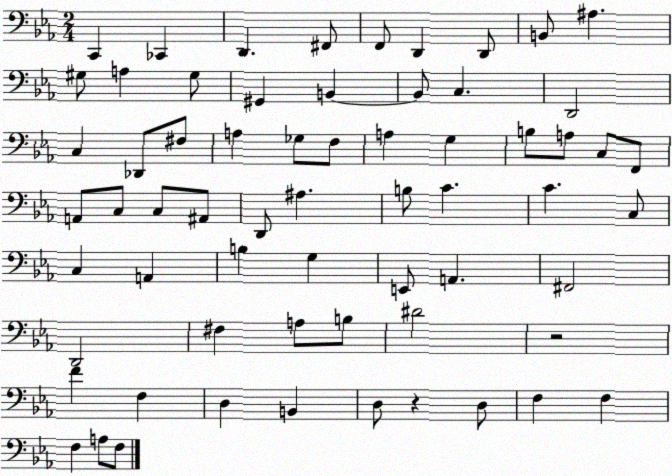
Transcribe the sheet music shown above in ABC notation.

X:1
T:
M:2/4
L:1/8
K:Eb clef=bass
C,,2 _C,,2 | D,,3 ^F,, | F,, D,,2 D,, | =B,, ^A,3 |
^G, =A,2 ^G, | ^G,,2 =B,,2- | =B,, C,3 | D,,4 |
C,2 _D,, ^F, | =A,2 _G, F, | =A,2 G,2 | =B, =A, C, F,, |
=A,, C, C, ^A,, | D,, ^A,3 | =B, C3 | C3 C, |
C,2 =A,,2 | =B,2 G,2 | =E,, =A,,3 | ^F,,4 |
D,,4 | ^F,2 =A, =B, | ^D4 | z4 |
F2 F,2 | D,2 =B,,2 | D, z2 D, | F,2 F,2 |
F,2 =A, F, |]